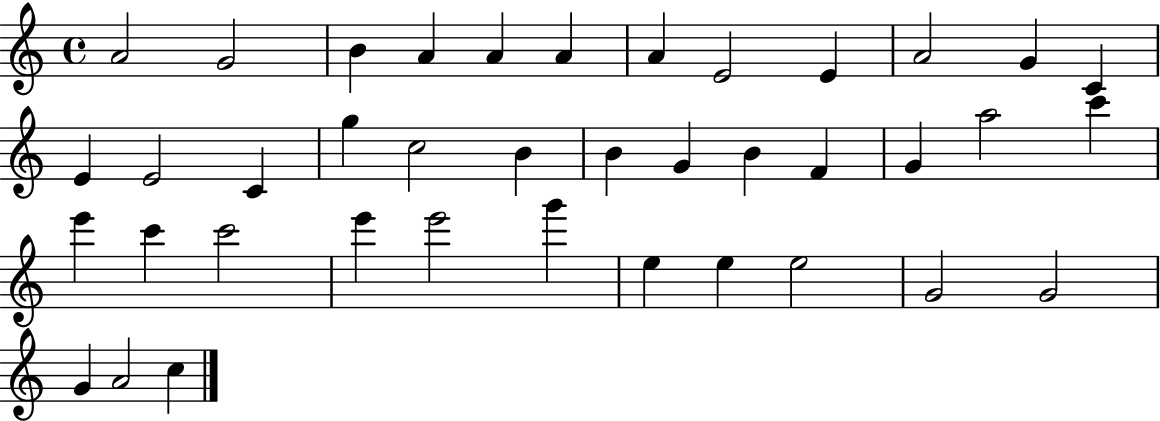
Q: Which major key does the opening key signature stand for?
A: C major